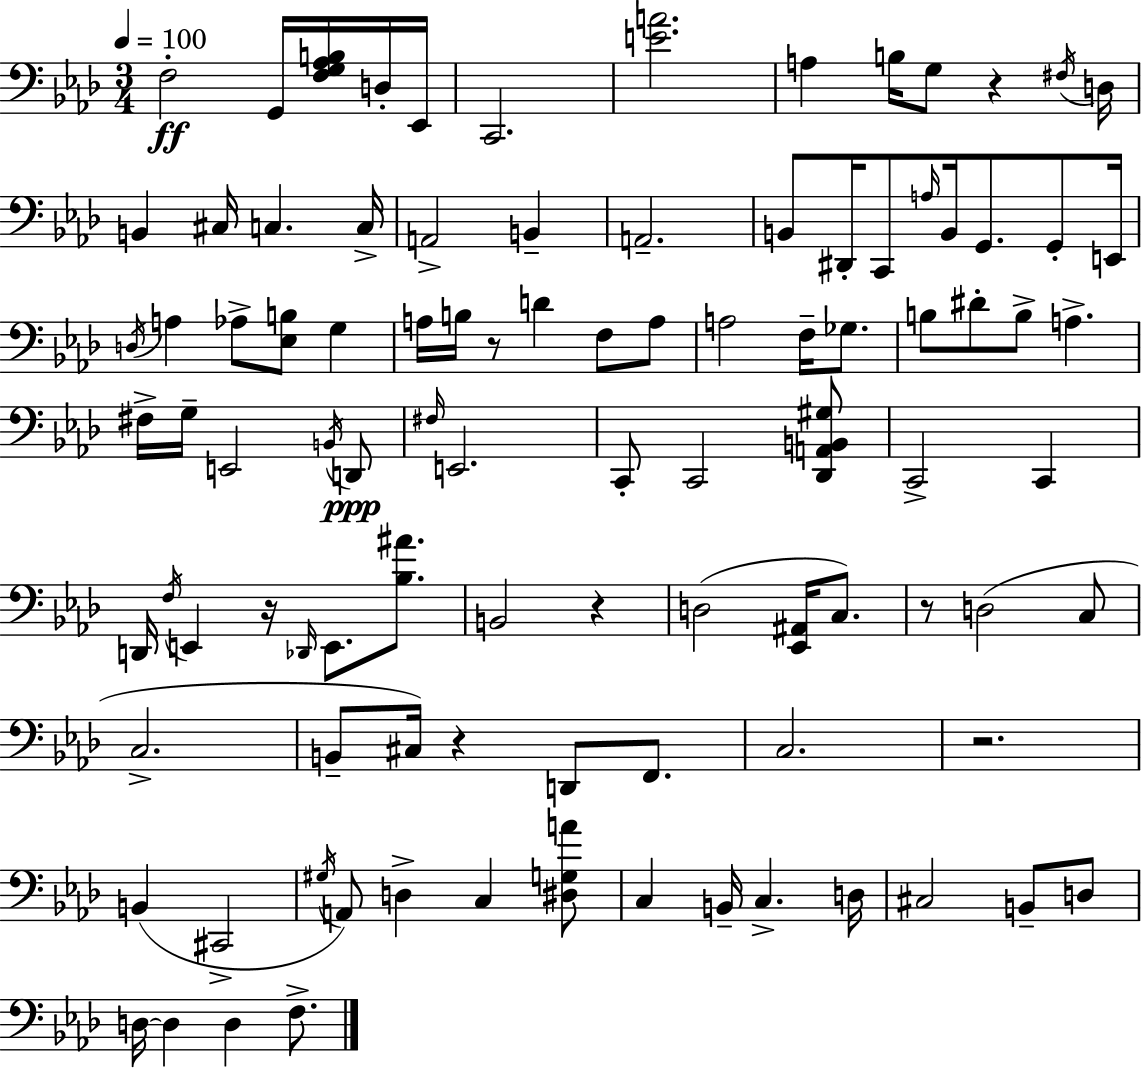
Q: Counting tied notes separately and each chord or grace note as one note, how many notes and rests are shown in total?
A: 99